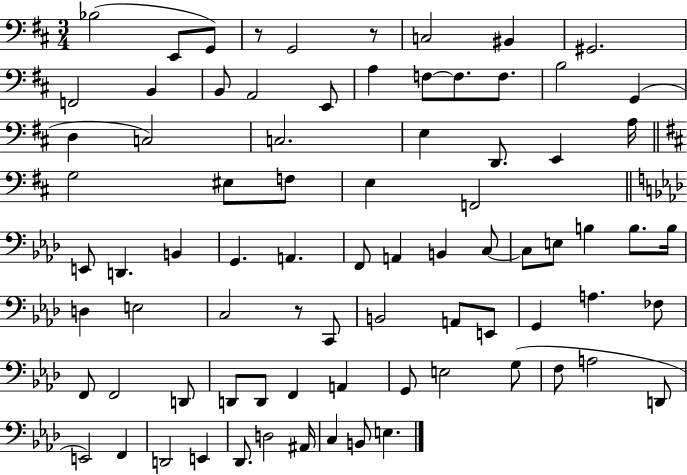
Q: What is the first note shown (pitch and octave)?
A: Bb3